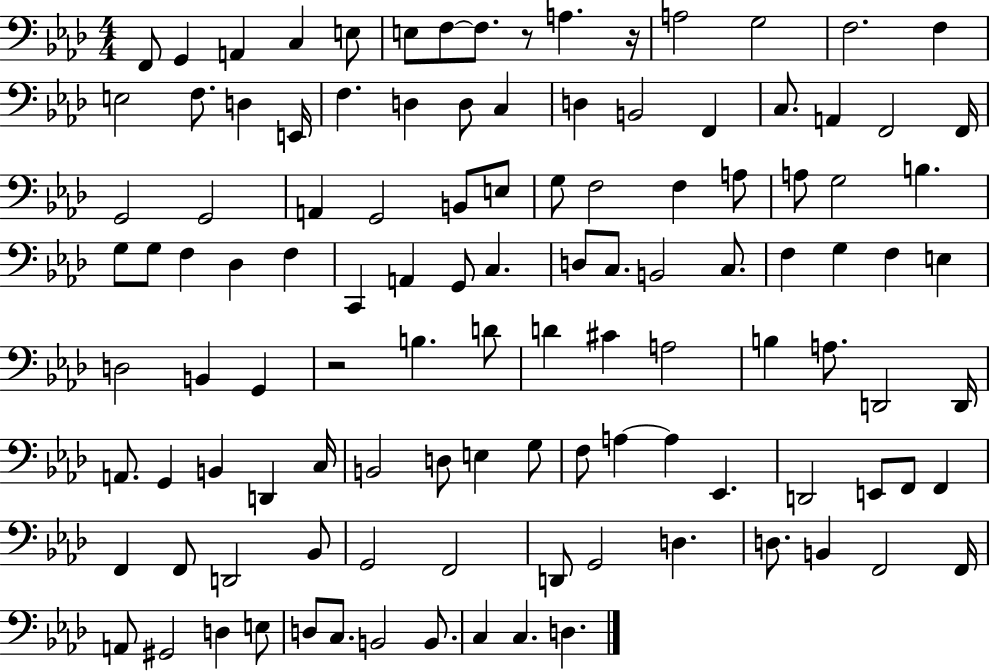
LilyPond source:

{
  \clef bass
  \numericTimeSignature
  \time 4/4
  \key aes \major
  f,8 g,4 a,4 c4 e8 | e8 f8~ f8. r8 a4. r16 | a2 g2 | f2. f4 | \break e2 f8. d4 e,16 | f4. d4 d8 c4 | d4 b,2 f,4 | c8. a,4 f,2 f,16 | \break g,2 g,2 | a,4 g,2 b,8 e8 | g8 f2 f4 a8 | a8 g2 b4. | \break g8 g8 f4 des4 f4 | c,4 a,4 g,8 c4. | d8 c8. b,2 c8. | f4 g4 f4 e4 | \break d2 b,4 g,4 | r2 b4. d'8 | d'4 cis'4 a2 | b4 a8. d,2 d,16 | \break a,8. g,4 b,4 d,4 c16 | b,2 d8 e4 g8 | f8 a4~ a4 ees,4. | d,2 e,8 f,8 f,4 | \break f,4 f,8 d,2 bes,8 | g,2 f,2 | d,8 g,2 d4. | d8. b,4 f,2 f,16 | \break a,8 gis,2 d4 e8 | d8 c8. b,2 b,8. | c4 c4. d4. | \bar "|."
}